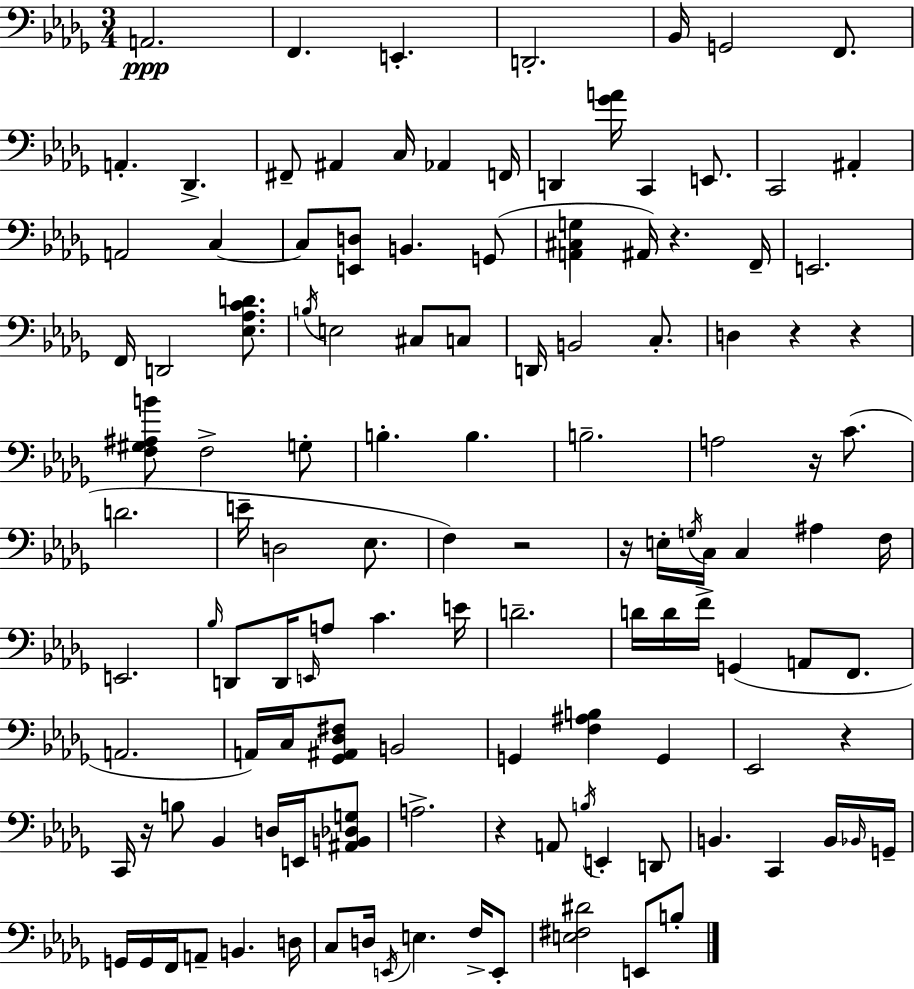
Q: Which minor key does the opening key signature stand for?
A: Bb minor